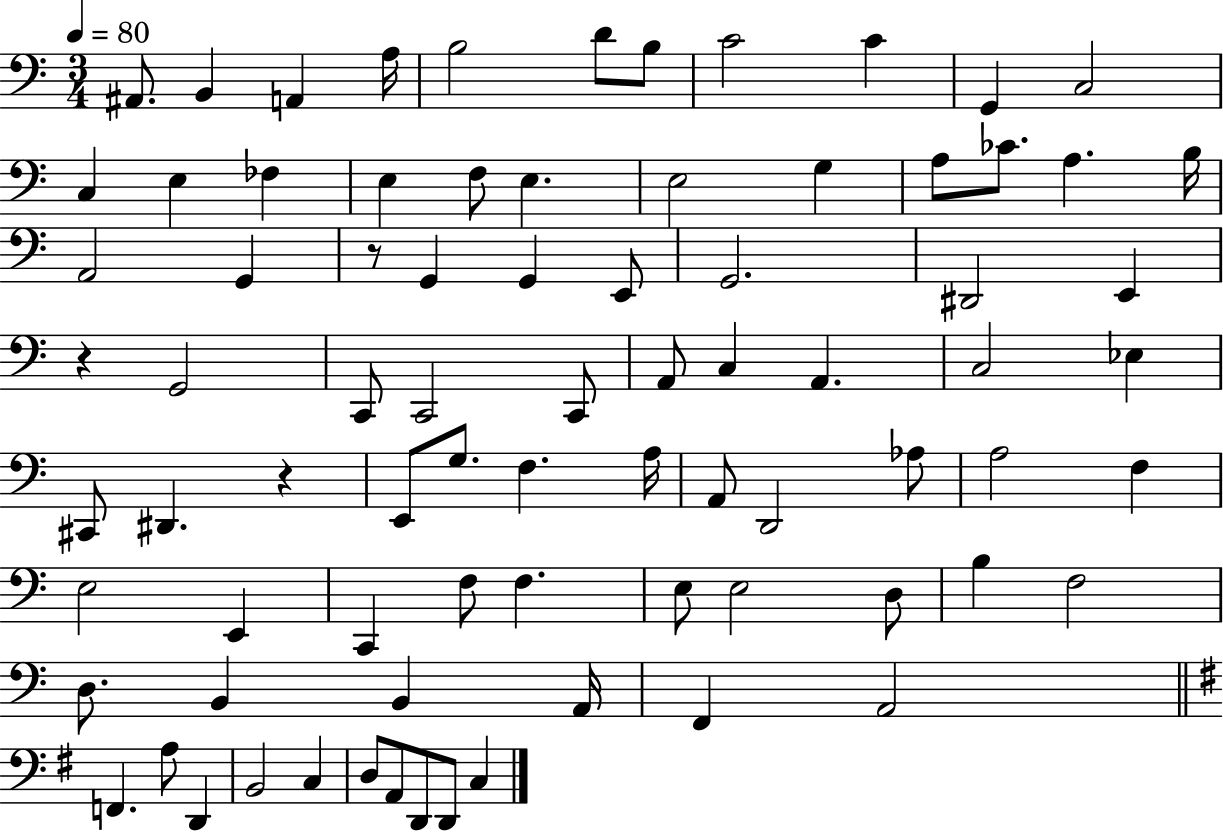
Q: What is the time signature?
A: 3/4